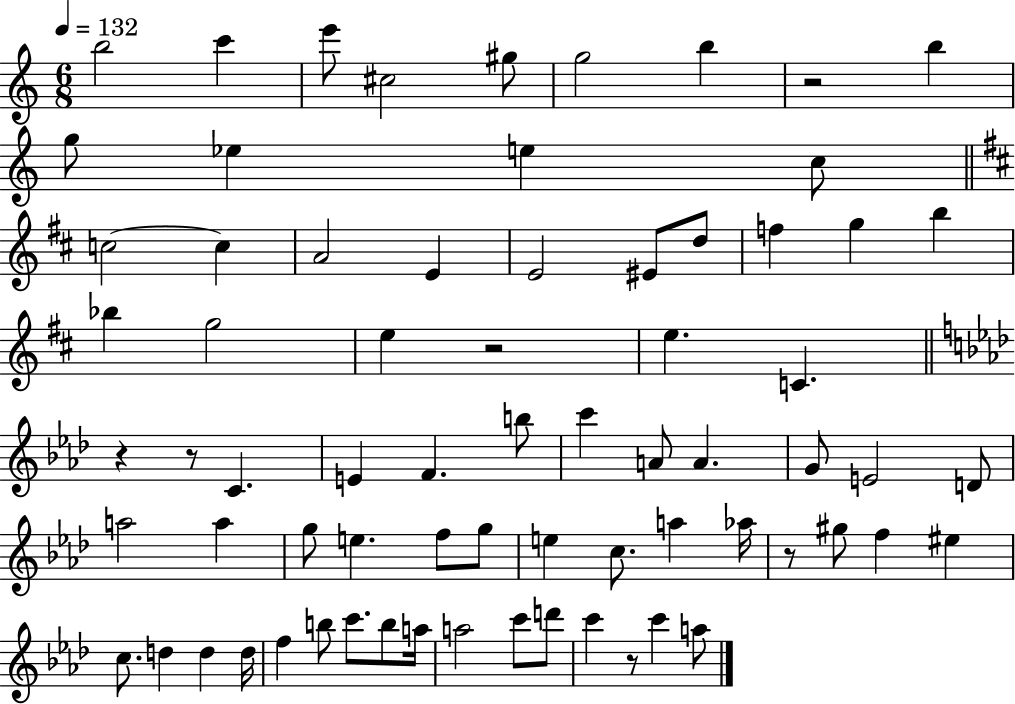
X:1
T:
M:6/8
L:1/8
Q:1/4=132
K:C
b4 c'2 | e' ^c4 ^g | g4 b2 | z4 b2 |
g _e2 =e2 c ||
K:Bm
=c4- =c2 | A4 E2 | E4 ^E d | =f2 g2 b2 |
_b2 g4 | e2 z4 | e3 =C3 ||
K:Ab
z2 z C3 | =E2 F3 =b | c'2 =A =A3 | G =E4 =D |
=a4 =a2 | g =e3 f g | =e2 c3/2 =a2 _a/2 | z ^g f2 ^e2 |
c3/2 =d2 =d2 =d/2 | f2 =b c'3/2 =b =a/2 | =a4 c' =d' | c'2 z c'2 =a |]